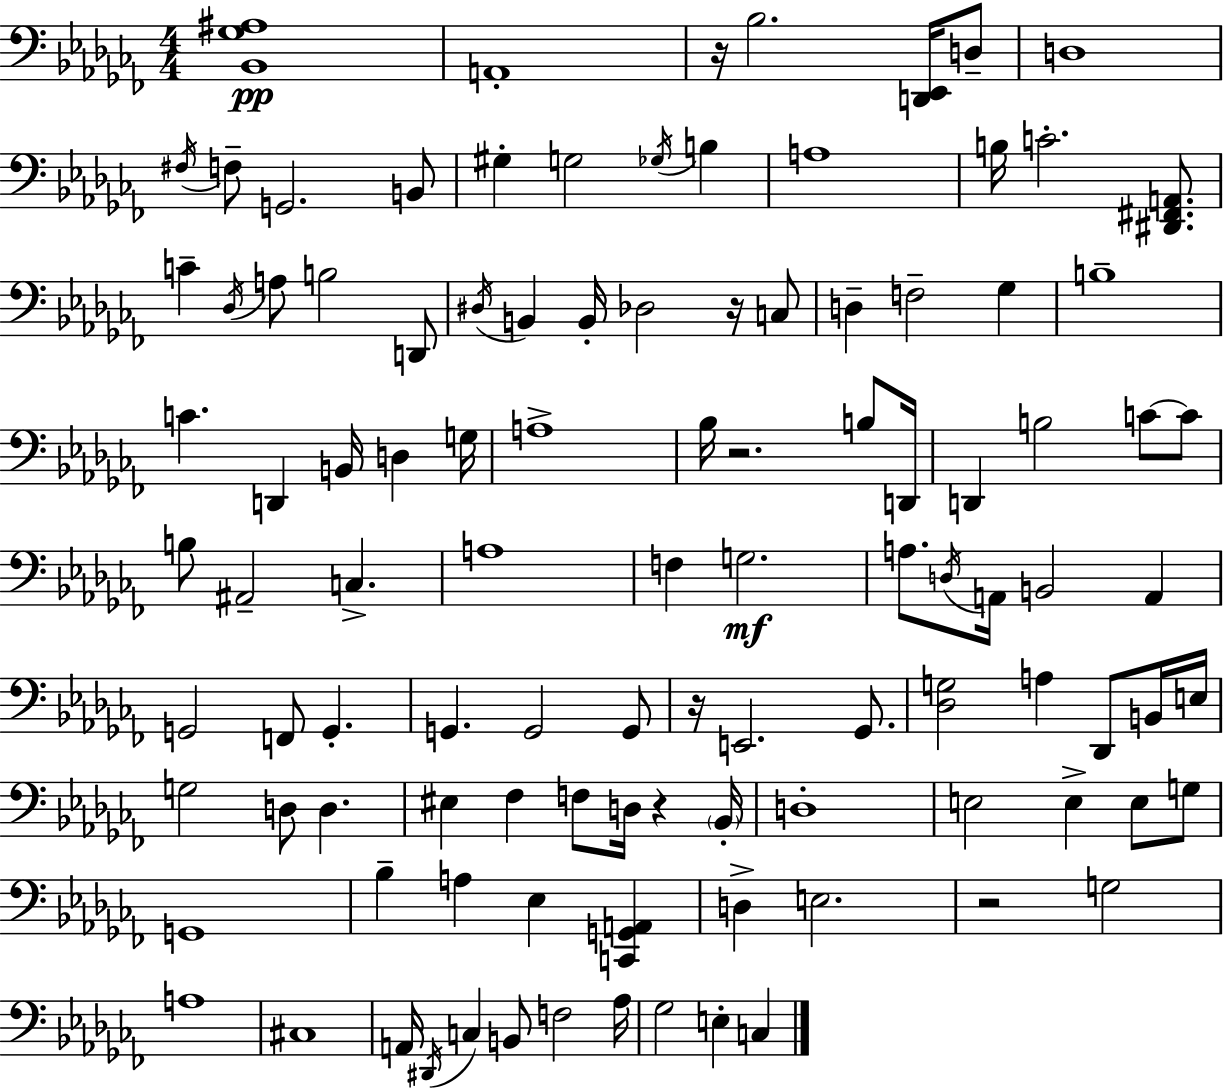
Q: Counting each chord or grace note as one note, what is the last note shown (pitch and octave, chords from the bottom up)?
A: C3